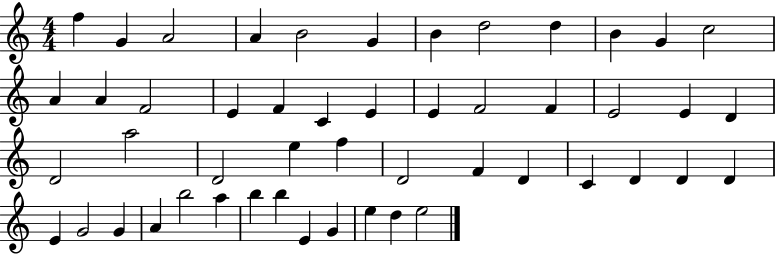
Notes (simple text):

F5/q G4/q A4/h A4/q B4/h G4/q B4/q D5/h D5/q B4/q G4/q C5/h A4/q A4/q F4/h E4/q F4/q C4/q E4/q E4/q F4/h F4/q E4/h E4/q D4/q D4/h A5/h D4/h E5/q F5/q D4/h F4/q D4/q C4/q D4/q D4/q D4/q E4/q G4/h G4/q A4/q B5/h A5/q B5/q B5/q E4/q G4/q E5/q D5/q E5/h